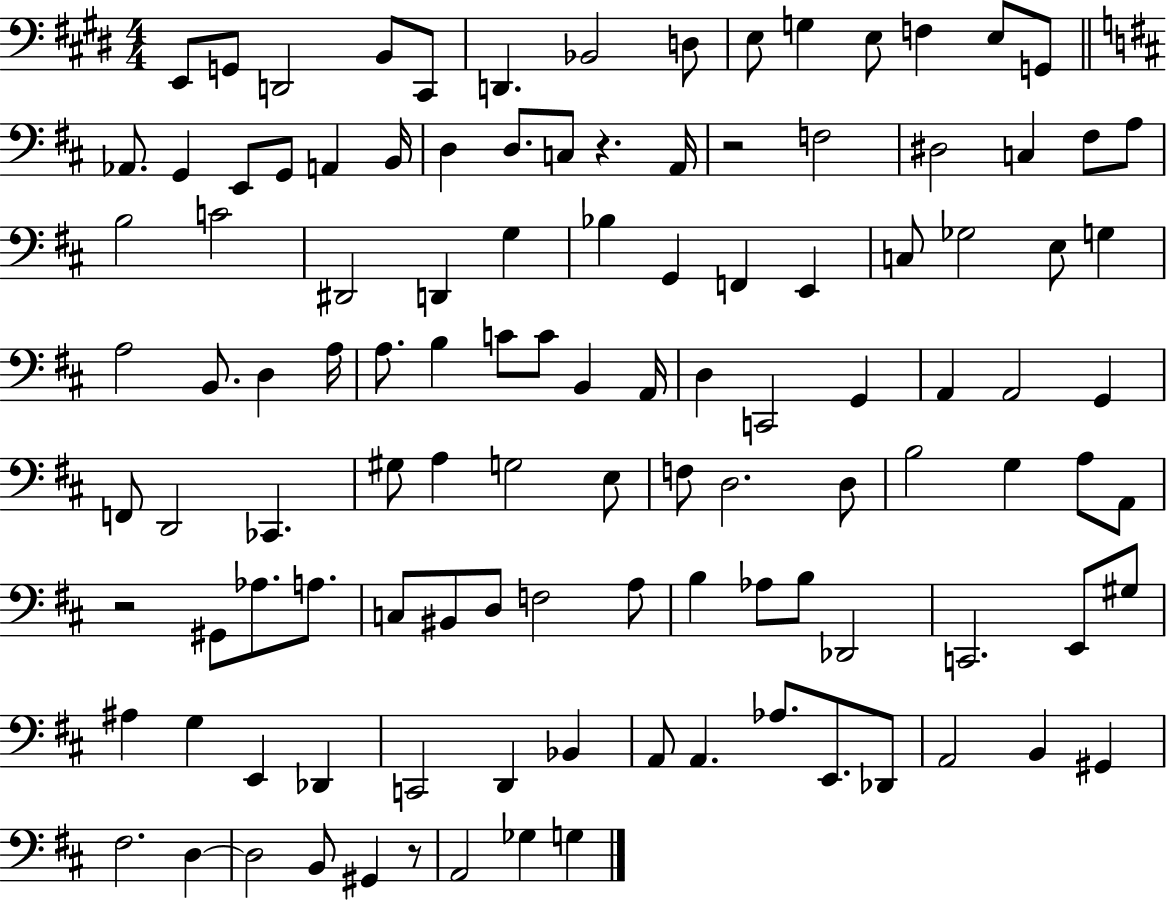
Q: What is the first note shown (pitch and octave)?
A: E2